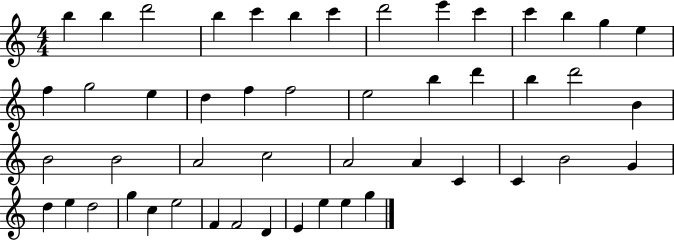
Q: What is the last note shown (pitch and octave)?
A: G5